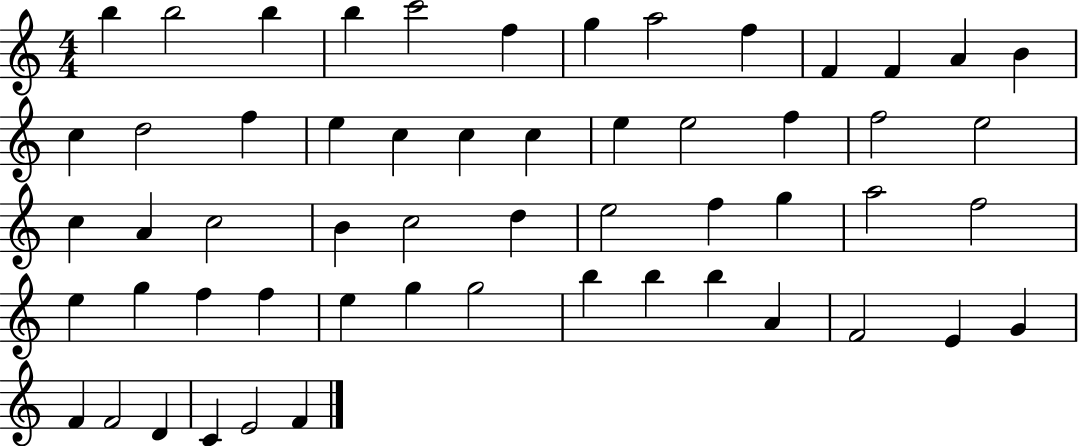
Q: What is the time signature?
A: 4/4